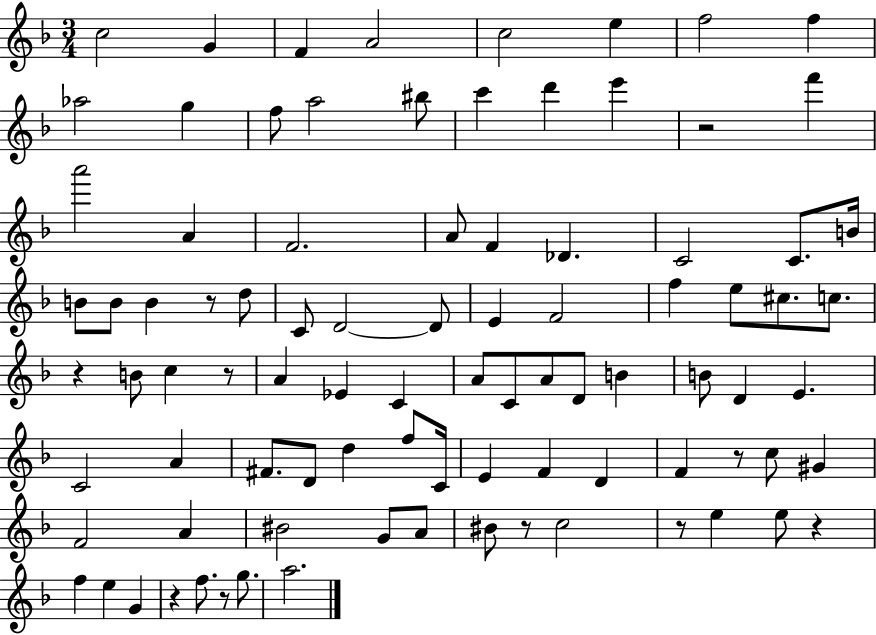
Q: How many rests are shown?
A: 10